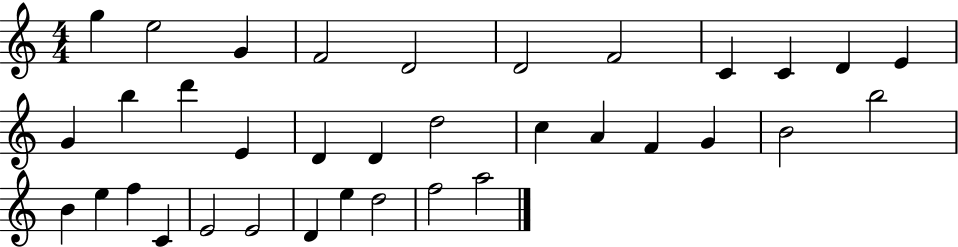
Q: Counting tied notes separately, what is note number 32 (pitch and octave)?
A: E5